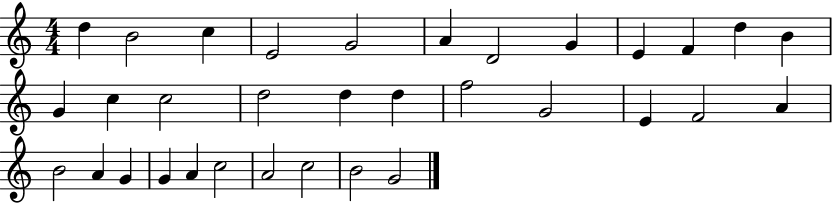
X:1
T:
M:4/4
L:1/8
K:C
d2 B4 c2 | E4 G4 | A2 D4 G2 | E2 F2 d2 B2 |
G2 c2 c4 | d4 d2 d2 | f4 G4 | E2 F4 A2 |
B4 A2 G2 | G2 A2 c4 | A4 c4 | B4 G4 |]